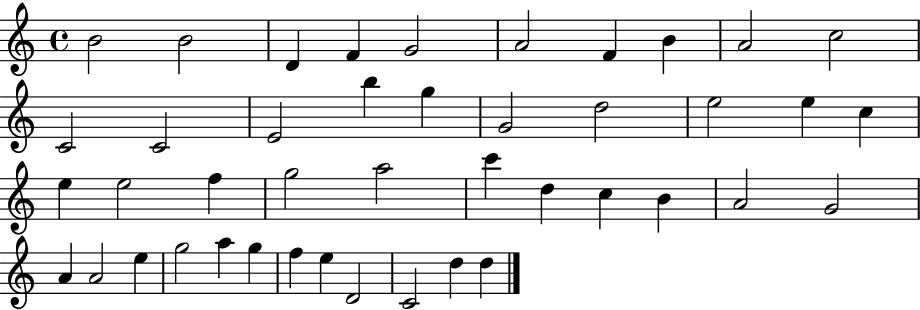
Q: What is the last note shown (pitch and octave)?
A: D5